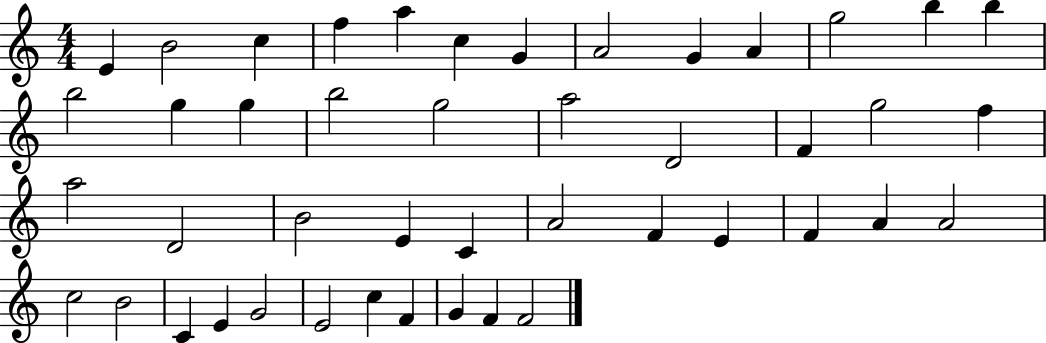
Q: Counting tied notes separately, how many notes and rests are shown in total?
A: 45